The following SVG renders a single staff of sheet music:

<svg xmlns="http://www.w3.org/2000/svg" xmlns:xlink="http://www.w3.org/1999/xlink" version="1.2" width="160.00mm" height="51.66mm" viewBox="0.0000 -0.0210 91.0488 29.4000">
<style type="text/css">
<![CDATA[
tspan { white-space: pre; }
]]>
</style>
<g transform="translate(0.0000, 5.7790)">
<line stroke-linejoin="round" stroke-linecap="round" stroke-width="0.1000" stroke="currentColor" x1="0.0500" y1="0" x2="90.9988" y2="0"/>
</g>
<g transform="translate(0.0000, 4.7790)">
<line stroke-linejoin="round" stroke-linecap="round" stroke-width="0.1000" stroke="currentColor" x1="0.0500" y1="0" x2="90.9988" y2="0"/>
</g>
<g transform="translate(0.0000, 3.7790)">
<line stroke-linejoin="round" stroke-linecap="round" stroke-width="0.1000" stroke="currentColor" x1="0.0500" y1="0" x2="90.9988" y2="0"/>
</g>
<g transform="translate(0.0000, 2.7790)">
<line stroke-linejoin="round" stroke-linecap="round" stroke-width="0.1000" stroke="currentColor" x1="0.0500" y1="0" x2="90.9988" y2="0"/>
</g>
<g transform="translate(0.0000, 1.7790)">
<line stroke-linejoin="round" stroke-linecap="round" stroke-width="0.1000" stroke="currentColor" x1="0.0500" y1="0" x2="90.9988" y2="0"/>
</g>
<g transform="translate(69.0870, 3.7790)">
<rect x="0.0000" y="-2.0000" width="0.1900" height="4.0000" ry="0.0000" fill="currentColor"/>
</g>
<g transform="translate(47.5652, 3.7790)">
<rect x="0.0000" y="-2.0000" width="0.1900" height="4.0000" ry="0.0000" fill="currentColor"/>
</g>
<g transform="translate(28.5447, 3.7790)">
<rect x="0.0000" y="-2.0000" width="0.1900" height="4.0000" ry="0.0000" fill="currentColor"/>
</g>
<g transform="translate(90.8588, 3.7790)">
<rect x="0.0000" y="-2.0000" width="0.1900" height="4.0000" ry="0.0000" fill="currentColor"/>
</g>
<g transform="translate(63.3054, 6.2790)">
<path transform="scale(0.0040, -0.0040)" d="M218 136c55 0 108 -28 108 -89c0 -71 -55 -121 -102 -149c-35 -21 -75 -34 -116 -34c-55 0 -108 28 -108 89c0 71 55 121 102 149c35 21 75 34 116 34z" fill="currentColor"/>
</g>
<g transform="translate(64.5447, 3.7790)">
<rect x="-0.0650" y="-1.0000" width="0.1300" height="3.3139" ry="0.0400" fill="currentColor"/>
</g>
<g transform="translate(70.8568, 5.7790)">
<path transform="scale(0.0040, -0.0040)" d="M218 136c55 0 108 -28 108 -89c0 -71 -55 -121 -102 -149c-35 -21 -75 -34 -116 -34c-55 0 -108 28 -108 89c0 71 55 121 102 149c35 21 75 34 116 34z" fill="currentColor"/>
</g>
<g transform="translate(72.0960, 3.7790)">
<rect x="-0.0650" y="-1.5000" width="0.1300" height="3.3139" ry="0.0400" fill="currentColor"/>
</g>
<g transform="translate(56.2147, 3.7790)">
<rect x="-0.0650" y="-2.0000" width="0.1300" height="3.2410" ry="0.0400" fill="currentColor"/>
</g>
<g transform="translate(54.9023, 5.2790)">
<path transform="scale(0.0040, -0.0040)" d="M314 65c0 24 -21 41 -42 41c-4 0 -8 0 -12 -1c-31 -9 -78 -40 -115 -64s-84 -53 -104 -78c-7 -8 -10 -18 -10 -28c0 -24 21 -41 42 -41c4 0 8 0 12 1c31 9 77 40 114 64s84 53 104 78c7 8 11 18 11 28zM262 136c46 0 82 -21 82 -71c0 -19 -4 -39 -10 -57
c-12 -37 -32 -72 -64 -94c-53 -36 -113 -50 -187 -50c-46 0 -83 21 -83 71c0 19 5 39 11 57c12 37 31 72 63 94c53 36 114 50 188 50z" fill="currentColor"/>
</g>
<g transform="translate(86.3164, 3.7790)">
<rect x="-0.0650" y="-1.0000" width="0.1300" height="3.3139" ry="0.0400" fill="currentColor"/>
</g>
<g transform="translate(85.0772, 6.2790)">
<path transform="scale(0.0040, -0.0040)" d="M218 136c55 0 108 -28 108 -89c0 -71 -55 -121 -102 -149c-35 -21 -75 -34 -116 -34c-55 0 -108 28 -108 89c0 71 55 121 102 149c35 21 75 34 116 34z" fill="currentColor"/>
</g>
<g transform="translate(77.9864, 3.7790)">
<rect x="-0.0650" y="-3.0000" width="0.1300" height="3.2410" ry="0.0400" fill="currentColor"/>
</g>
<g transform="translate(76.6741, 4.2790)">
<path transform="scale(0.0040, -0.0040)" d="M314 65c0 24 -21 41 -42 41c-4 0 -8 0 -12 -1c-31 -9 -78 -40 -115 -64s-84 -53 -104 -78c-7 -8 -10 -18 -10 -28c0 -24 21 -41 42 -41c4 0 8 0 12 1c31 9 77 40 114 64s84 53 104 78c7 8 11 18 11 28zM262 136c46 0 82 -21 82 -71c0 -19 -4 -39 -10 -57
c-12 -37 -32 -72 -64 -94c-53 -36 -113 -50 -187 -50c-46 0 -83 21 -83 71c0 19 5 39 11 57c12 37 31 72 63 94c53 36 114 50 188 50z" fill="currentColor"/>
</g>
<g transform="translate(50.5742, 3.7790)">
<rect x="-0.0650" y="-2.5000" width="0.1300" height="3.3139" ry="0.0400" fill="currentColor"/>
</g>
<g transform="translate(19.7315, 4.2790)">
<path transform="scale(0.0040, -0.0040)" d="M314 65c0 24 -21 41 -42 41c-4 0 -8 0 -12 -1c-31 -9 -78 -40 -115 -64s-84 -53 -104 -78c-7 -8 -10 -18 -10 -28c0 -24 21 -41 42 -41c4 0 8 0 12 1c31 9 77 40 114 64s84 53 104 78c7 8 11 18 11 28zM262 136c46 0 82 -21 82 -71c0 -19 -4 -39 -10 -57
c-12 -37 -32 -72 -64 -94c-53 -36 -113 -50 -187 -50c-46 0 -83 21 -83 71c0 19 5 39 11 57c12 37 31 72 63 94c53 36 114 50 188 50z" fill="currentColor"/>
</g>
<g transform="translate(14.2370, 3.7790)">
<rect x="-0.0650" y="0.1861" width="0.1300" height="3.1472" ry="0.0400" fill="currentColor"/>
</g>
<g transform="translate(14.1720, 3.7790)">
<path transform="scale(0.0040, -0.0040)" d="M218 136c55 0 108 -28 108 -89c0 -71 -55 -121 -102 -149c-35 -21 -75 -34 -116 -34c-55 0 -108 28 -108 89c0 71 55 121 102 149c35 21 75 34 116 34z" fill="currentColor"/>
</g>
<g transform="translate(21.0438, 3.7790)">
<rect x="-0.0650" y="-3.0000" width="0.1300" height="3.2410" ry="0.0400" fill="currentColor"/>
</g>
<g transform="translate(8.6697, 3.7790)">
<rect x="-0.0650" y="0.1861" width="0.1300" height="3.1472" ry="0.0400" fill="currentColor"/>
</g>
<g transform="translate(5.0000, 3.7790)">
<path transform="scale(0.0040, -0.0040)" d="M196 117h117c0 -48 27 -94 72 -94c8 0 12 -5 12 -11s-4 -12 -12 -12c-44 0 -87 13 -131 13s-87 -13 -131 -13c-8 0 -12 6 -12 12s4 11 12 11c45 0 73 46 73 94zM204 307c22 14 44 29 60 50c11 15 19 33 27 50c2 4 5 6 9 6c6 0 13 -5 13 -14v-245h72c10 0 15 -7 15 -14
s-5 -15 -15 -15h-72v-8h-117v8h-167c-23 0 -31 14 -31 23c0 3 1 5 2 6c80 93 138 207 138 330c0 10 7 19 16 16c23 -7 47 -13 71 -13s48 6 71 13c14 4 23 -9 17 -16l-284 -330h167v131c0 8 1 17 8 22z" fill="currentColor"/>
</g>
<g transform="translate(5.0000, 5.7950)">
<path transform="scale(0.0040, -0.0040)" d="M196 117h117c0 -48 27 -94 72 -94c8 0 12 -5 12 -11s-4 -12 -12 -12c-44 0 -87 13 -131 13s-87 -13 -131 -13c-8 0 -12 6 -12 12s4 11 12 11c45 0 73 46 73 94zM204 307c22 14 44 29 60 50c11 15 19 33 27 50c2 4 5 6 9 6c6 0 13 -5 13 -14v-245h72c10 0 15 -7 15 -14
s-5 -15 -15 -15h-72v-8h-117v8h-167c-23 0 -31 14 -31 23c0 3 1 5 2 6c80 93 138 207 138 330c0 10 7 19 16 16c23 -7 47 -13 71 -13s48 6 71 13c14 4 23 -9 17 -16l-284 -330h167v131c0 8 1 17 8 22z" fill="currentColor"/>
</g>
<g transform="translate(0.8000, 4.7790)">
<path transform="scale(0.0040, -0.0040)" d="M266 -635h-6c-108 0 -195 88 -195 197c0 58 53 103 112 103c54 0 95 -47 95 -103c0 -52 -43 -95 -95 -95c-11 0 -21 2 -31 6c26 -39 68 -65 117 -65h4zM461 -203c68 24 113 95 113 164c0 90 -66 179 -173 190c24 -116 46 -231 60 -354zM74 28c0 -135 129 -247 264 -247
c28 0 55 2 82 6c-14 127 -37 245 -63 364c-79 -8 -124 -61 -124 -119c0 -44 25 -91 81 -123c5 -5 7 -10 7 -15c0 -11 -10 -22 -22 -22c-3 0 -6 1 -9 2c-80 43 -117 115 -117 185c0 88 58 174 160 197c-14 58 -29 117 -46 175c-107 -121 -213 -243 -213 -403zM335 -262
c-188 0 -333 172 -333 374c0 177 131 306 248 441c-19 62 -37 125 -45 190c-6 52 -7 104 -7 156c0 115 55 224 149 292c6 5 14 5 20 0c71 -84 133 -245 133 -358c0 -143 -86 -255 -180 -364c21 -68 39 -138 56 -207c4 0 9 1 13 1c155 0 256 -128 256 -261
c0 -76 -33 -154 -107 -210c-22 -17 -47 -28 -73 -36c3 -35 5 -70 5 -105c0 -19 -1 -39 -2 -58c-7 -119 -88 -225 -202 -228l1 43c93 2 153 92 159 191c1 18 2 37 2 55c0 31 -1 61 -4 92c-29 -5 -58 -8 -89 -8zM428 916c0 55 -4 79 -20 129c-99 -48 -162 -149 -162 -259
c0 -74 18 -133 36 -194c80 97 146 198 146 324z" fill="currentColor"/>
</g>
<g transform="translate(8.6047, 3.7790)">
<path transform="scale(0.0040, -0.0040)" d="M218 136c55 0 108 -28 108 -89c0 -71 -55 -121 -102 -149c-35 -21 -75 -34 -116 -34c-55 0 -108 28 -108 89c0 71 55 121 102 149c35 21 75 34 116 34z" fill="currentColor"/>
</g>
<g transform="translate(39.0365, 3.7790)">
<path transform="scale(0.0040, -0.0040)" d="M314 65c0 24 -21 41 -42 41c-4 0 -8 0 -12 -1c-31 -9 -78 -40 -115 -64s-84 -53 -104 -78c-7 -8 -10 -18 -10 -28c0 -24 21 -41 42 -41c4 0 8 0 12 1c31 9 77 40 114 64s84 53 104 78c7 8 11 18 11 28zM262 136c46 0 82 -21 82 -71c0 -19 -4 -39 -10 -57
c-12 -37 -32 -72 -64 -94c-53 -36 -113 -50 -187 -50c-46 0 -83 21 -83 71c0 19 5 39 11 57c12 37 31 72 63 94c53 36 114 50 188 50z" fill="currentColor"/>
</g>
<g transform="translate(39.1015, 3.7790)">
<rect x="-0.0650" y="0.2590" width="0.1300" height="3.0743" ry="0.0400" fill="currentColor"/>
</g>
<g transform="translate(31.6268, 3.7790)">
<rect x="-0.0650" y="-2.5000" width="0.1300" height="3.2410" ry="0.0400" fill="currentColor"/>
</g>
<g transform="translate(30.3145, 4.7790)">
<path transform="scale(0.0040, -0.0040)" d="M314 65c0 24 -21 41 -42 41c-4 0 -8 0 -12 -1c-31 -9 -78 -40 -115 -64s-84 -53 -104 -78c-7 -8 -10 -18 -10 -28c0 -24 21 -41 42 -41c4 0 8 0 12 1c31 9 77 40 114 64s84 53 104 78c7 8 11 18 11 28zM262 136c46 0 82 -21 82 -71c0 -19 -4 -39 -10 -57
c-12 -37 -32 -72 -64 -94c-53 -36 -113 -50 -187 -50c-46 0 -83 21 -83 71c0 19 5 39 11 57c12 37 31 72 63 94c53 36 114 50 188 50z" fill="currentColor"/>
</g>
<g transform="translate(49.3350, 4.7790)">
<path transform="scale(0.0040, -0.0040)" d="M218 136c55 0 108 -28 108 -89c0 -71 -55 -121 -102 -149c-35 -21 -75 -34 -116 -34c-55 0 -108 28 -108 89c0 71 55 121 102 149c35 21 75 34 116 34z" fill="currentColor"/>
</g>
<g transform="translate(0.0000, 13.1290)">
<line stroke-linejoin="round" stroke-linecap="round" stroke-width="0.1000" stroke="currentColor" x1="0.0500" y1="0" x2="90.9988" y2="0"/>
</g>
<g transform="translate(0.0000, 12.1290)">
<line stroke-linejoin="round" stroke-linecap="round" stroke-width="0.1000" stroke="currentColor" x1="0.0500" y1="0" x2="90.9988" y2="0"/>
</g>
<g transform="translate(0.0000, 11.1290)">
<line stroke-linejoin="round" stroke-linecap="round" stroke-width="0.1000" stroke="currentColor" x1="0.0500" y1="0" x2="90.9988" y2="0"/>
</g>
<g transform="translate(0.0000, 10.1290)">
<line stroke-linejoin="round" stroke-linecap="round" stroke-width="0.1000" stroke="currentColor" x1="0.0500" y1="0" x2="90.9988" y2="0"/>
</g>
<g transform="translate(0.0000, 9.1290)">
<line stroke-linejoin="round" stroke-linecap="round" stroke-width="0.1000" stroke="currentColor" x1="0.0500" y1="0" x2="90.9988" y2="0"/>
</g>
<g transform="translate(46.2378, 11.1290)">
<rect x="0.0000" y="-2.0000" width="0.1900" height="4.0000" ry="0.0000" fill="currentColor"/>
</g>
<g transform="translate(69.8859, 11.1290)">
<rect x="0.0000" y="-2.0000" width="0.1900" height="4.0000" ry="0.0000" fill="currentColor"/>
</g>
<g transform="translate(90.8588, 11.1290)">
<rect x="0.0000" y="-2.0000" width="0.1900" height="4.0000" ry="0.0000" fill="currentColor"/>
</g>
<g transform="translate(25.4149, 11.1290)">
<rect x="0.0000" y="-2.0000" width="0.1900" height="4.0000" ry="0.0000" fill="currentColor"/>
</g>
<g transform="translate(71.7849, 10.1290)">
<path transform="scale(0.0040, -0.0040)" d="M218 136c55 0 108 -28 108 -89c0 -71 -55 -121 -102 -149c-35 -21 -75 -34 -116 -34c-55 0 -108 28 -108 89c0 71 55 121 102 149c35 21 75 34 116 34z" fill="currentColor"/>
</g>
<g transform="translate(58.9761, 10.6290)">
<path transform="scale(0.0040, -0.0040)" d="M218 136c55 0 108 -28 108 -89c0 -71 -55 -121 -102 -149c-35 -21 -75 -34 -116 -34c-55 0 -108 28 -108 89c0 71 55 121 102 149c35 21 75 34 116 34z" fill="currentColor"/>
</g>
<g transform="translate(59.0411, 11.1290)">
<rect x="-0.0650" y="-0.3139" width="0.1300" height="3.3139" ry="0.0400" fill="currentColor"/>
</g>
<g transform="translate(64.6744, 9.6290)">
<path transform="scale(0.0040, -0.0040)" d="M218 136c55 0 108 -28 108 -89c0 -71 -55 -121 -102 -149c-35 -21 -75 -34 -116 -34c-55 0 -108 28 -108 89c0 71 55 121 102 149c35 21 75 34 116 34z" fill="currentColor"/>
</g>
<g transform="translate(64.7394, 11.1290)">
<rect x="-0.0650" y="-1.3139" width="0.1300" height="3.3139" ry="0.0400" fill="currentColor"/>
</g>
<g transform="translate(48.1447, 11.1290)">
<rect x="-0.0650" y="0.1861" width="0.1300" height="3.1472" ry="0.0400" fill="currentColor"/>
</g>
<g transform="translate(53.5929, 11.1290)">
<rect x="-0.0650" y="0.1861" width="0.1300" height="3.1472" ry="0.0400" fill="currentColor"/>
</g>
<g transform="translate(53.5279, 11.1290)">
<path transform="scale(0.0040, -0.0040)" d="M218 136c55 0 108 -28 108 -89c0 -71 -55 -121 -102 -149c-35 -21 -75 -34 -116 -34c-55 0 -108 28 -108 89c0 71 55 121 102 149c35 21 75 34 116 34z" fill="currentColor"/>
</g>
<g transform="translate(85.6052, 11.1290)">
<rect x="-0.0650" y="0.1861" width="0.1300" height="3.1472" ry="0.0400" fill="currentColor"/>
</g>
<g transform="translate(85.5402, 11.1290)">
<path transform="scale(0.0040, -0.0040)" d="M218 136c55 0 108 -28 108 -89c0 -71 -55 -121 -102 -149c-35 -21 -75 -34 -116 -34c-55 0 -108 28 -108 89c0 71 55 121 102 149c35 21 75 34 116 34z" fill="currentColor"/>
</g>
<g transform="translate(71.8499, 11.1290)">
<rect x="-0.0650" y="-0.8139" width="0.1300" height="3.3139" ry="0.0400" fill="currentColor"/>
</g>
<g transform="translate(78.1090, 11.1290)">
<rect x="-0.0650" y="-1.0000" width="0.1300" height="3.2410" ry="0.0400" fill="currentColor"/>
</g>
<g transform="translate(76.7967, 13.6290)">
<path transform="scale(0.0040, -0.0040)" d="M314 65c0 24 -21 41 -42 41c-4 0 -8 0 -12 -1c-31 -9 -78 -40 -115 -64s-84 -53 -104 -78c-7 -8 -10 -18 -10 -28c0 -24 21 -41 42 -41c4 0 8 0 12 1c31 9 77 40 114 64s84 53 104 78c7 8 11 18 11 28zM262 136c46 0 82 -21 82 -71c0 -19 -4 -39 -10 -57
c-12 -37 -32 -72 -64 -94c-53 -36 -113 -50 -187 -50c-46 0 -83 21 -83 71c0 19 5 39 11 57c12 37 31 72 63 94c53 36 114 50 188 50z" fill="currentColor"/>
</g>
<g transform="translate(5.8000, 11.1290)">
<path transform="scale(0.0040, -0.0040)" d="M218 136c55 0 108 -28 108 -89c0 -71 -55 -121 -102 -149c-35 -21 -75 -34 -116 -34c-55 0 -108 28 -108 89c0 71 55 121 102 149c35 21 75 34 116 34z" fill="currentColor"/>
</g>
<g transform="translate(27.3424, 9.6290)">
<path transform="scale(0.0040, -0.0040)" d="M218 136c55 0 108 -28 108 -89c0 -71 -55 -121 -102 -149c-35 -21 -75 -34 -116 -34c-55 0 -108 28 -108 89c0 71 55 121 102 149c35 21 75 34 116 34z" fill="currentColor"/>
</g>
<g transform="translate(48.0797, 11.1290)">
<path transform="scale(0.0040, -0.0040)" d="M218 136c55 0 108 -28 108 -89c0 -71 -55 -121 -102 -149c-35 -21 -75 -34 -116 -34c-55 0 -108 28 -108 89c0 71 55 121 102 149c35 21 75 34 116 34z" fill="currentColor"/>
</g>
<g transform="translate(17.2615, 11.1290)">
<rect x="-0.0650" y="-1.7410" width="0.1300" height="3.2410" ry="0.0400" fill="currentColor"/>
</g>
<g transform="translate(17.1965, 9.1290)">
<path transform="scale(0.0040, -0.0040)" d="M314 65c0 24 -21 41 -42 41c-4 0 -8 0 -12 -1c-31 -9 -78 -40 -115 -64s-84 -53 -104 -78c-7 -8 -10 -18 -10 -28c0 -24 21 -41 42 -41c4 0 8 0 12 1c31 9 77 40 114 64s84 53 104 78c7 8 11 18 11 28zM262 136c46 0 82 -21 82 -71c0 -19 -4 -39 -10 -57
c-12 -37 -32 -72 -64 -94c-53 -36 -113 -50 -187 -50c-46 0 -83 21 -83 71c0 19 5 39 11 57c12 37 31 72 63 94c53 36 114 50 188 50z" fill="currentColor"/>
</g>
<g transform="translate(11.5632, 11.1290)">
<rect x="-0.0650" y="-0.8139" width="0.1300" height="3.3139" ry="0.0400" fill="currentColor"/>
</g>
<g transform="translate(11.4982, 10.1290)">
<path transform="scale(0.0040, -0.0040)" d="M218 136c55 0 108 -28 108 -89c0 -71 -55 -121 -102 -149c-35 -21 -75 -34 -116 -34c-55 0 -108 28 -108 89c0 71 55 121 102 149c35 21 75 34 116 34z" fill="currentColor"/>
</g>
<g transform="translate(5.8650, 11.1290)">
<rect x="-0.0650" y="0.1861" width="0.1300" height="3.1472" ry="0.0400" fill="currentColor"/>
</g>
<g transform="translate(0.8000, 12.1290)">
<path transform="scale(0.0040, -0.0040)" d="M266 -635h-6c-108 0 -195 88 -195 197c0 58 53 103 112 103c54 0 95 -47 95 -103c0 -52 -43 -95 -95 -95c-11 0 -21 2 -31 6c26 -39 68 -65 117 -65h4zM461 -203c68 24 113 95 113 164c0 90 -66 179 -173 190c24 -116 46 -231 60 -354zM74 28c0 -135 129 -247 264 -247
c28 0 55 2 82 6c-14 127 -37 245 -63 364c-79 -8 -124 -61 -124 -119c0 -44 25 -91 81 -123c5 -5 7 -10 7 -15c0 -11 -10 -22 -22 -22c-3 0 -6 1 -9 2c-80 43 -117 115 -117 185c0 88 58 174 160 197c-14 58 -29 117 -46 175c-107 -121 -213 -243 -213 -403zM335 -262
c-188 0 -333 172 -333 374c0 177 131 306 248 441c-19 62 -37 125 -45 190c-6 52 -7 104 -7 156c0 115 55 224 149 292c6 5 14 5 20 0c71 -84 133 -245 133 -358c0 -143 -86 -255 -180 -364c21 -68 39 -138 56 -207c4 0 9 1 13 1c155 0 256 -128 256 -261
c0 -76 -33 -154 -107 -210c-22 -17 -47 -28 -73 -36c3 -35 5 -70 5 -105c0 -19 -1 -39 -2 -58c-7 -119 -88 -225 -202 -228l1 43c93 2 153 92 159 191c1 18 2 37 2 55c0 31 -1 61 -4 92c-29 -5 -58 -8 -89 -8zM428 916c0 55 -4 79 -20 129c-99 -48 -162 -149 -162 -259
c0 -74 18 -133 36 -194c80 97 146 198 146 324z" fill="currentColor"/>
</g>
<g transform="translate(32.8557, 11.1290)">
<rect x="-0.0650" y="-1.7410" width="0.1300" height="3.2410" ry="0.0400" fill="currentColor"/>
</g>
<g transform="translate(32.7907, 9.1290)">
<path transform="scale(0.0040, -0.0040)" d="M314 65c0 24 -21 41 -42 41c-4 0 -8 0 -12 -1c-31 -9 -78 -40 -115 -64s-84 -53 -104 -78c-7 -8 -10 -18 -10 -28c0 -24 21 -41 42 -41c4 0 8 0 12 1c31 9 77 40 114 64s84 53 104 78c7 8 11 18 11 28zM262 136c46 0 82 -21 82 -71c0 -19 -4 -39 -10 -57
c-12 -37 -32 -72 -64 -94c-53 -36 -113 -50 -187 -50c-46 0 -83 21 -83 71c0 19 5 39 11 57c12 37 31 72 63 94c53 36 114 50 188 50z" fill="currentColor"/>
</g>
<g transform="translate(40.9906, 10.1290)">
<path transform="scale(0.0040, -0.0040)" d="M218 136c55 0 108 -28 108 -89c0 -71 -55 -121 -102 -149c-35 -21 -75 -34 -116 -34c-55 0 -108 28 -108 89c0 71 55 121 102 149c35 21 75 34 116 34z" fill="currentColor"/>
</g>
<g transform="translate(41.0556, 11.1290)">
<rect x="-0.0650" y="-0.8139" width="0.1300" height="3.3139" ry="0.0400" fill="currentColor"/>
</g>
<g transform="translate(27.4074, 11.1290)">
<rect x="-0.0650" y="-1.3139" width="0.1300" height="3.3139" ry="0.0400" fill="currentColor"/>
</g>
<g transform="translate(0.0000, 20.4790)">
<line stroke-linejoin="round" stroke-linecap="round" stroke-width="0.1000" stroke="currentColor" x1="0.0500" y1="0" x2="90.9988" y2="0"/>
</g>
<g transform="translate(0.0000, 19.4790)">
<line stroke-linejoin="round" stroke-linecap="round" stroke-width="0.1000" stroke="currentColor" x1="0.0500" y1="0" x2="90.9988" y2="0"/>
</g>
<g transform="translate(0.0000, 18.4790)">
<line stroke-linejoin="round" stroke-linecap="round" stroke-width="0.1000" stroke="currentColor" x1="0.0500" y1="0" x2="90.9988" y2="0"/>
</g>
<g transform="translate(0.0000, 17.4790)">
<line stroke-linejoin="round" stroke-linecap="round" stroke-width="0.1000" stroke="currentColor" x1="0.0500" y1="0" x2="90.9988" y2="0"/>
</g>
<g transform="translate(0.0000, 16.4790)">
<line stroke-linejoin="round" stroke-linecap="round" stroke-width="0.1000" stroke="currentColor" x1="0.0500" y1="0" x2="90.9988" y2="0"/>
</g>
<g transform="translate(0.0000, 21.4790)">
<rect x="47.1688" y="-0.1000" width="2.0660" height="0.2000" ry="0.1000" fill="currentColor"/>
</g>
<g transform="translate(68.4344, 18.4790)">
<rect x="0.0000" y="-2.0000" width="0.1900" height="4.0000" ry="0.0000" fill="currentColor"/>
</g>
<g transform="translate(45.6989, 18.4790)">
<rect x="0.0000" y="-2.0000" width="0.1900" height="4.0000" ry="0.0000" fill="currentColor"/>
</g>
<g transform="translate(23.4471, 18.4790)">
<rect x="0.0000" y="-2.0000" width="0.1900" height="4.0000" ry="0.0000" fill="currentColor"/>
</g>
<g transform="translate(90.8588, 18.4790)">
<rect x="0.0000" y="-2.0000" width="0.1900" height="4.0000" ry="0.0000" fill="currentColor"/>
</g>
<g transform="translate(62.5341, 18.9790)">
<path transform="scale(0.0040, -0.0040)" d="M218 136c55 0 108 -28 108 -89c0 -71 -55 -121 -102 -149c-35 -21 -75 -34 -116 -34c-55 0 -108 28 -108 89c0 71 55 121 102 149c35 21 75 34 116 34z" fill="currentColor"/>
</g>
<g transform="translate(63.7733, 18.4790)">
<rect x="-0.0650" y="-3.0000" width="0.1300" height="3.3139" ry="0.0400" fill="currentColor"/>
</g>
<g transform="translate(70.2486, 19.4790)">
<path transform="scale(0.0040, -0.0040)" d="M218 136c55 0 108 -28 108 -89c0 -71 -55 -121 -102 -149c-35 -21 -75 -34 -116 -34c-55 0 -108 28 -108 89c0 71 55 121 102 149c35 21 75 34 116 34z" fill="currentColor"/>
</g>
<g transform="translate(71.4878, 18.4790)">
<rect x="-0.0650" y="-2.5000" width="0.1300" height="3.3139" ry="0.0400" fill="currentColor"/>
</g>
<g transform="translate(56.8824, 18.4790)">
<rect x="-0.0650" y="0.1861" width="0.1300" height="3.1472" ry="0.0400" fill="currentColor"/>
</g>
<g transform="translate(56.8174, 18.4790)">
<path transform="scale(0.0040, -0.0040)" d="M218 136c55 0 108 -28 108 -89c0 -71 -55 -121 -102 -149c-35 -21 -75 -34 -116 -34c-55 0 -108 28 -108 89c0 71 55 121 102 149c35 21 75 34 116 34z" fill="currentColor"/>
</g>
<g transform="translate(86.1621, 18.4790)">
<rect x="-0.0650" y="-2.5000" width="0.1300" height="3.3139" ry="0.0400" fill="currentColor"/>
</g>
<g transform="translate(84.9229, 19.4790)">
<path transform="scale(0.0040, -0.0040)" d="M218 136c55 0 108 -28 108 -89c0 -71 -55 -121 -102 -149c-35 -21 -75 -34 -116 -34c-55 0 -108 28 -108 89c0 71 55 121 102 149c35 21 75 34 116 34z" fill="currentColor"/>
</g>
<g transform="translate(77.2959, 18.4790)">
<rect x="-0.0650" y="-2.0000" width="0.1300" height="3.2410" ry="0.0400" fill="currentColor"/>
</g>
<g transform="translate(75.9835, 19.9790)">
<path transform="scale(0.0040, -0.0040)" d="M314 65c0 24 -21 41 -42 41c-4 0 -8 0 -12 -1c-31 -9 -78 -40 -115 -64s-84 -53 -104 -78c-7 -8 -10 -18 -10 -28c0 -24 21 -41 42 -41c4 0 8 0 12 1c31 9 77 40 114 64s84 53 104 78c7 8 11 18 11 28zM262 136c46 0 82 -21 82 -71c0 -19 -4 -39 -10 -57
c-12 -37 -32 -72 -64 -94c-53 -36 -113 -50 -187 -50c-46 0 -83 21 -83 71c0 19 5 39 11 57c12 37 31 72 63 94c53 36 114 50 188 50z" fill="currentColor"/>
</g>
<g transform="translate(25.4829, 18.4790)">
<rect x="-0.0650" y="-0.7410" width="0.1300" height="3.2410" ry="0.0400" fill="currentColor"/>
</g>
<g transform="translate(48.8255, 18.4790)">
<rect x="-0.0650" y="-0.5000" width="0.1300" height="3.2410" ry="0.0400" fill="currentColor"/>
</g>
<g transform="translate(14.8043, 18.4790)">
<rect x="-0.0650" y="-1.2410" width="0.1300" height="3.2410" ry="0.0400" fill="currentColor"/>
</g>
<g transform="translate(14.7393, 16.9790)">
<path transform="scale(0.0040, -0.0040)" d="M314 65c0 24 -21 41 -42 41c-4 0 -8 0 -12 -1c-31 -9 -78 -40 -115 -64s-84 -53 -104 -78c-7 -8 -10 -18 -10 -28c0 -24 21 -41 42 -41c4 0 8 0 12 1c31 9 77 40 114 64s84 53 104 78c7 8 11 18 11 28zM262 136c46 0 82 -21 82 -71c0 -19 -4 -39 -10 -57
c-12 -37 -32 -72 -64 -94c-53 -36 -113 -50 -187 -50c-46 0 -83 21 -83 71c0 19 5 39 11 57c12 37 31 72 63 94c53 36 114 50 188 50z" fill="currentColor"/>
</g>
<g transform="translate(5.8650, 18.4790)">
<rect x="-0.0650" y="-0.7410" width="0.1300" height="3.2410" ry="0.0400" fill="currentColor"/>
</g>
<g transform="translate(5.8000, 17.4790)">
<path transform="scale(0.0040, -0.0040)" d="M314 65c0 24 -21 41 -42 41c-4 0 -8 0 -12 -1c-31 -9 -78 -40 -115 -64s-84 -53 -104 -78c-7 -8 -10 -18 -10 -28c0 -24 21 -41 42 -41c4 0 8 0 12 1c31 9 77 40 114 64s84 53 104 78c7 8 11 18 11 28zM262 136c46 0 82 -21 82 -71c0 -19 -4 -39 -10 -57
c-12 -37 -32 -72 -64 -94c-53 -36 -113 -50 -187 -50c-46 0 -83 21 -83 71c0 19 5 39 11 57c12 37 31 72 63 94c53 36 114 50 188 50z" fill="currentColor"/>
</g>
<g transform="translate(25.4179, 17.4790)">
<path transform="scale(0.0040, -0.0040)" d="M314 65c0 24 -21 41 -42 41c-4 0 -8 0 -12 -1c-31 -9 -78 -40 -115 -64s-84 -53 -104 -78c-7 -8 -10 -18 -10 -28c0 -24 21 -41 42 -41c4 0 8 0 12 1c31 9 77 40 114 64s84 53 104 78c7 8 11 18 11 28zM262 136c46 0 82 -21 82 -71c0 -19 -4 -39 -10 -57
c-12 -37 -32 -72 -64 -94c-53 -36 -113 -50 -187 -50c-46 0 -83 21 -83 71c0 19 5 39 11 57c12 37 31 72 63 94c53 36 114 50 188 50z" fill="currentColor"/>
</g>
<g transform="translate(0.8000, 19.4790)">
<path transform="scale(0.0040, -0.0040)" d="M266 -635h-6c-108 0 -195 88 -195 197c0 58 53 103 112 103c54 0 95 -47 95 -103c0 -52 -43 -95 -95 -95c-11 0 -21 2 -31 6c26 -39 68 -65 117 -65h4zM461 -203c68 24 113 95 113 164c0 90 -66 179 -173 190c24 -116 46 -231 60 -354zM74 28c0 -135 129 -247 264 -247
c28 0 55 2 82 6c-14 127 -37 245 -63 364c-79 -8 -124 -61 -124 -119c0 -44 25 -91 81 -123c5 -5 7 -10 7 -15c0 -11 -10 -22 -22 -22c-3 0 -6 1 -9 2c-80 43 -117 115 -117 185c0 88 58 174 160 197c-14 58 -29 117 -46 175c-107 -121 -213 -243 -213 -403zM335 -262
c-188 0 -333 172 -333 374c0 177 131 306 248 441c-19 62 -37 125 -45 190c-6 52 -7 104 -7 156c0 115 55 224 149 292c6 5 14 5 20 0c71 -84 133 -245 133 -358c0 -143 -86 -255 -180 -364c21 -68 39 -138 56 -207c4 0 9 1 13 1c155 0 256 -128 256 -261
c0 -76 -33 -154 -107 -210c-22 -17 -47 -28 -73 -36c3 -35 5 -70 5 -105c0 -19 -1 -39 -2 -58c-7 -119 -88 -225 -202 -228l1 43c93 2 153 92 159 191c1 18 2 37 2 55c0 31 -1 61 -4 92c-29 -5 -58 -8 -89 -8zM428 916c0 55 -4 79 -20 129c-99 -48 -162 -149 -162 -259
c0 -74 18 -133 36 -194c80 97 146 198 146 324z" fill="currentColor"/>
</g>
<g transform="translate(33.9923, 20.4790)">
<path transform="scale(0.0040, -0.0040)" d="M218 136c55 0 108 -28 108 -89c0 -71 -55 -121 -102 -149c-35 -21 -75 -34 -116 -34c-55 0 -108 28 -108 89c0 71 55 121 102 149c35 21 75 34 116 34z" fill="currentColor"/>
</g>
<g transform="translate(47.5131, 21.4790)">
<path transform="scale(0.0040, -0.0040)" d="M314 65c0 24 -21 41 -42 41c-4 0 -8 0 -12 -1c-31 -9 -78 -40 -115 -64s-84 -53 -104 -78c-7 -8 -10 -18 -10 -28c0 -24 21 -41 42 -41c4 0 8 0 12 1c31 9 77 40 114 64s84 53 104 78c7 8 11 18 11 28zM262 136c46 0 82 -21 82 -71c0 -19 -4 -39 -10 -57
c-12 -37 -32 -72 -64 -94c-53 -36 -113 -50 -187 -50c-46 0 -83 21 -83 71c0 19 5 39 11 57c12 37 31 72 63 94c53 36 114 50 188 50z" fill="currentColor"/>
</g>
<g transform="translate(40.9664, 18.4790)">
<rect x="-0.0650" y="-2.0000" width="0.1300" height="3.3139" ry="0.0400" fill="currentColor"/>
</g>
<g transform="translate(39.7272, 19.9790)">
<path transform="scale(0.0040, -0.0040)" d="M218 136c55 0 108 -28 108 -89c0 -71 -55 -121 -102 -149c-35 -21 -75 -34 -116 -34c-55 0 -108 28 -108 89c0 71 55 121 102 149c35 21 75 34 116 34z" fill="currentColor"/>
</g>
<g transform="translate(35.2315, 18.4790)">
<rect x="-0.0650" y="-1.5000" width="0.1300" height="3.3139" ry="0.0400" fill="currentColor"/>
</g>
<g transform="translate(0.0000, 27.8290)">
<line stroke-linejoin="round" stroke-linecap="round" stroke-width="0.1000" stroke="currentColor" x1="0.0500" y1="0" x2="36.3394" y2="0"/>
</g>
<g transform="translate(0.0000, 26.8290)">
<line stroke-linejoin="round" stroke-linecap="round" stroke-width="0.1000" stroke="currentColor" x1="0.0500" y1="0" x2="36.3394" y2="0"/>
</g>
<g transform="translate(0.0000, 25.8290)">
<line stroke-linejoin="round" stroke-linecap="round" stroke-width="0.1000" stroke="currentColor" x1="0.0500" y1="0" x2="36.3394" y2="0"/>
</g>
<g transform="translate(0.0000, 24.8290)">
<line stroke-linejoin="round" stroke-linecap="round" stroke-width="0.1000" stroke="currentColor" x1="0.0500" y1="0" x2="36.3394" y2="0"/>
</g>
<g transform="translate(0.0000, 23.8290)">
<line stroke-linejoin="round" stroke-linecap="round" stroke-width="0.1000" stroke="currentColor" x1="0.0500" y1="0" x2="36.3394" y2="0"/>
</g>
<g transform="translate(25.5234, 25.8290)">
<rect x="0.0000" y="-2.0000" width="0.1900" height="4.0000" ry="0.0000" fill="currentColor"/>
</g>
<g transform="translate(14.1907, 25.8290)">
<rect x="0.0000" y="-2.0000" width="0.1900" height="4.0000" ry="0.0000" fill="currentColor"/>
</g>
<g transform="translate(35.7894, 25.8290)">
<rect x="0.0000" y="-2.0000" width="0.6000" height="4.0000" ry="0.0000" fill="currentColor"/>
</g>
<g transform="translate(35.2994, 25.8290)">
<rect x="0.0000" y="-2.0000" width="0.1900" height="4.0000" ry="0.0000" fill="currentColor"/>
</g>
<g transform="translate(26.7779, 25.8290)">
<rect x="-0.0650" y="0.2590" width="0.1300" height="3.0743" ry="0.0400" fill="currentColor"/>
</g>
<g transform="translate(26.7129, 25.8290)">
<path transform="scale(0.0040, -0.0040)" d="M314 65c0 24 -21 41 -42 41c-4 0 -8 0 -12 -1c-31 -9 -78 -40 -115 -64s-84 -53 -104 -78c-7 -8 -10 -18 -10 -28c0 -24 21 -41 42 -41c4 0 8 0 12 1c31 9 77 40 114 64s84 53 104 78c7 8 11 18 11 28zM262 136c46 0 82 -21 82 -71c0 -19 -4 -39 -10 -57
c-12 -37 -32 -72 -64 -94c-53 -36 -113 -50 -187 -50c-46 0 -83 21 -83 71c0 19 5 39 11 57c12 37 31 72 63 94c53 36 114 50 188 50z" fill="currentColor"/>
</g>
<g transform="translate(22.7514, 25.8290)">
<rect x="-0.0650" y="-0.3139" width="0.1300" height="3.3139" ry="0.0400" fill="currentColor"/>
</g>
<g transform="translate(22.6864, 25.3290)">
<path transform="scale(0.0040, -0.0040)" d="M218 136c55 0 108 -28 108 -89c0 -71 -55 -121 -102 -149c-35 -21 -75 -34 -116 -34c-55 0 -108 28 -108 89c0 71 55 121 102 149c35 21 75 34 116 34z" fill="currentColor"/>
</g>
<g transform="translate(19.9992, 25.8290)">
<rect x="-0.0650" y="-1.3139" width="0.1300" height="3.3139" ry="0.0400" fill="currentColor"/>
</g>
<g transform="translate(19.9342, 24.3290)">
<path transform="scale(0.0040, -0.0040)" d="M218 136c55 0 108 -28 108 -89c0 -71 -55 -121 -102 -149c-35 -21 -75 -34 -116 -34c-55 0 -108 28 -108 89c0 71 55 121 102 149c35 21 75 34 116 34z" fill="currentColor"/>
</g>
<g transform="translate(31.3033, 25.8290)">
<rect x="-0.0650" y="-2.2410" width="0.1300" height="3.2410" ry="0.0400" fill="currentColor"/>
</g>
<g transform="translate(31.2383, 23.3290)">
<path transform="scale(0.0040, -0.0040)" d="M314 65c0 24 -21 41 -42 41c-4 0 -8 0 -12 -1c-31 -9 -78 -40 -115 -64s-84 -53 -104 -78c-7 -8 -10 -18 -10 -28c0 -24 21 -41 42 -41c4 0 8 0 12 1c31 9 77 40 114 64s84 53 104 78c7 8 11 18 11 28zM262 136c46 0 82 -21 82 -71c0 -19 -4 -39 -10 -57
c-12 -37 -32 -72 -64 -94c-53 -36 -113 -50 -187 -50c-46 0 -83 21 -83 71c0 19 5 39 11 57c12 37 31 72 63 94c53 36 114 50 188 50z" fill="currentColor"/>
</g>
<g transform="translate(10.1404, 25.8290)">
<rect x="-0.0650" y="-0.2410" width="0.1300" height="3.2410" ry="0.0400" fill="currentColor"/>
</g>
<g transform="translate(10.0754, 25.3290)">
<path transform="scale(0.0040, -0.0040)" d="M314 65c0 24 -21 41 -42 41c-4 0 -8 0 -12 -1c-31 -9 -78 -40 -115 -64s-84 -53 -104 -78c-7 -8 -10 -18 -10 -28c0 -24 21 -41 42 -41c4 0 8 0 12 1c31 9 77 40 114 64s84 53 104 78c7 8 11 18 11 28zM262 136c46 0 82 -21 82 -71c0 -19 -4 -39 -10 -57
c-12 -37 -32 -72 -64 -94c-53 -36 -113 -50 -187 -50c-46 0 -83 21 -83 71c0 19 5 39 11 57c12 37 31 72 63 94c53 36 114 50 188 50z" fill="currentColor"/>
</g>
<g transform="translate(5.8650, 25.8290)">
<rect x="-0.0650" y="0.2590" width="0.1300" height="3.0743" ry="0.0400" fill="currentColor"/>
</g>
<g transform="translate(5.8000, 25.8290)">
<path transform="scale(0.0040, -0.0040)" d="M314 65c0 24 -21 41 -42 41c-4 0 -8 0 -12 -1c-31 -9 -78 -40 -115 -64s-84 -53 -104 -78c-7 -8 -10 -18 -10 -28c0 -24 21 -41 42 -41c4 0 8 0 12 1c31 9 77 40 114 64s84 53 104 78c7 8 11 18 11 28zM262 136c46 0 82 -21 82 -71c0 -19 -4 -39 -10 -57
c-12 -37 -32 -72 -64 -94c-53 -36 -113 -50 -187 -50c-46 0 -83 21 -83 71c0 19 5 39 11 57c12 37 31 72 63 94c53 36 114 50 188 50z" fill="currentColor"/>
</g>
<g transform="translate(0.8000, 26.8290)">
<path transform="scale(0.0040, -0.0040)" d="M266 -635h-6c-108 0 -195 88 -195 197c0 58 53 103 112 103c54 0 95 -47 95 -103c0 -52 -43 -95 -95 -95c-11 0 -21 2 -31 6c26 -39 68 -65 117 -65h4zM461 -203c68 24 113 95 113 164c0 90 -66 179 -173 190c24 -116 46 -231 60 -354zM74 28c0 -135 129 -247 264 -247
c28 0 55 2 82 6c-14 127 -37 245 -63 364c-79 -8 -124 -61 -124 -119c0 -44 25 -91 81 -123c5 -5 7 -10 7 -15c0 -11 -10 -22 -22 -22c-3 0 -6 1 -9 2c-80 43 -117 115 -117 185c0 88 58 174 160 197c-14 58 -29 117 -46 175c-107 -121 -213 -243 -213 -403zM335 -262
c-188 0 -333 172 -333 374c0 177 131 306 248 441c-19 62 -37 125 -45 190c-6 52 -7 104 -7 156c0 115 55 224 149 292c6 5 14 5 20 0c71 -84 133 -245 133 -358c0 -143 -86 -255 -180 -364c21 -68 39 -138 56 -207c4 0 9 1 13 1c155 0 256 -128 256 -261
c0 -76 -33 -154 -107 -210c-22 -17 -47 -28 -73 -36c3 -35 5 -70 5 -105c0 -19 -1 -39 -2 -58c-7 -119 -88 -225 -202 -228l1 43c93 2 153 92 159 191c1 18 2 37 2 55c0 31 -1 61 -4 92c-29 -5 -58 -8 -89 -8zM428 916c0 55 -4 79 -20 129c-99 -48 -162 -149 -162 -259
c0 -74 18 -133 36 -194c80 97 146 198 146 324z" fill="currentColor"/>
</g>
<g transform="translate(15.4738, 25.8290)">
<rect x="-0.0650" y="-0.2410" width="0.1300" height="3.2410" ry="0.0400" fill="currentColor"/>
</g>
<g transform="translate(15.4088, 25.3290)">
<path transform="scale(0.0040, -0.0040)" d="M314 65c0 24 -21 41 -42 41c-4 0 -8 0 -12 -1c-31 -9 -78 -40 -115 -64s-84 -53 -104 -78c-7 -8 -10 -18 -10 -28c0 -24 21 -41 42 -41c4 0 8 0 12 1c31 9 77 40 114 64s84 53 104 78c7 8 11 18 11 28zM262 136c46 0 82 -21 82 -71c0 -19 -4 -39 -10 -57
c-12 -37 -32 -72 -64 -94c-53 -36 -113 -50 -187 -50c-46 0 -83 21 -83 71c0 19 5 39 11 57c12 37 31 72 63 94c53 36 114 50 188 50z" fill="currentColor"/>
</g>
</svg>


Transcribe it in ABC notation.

X:1
T:
M:4/4
L:1/8
K:C
B2 B2 A4 | G4 B4 | G2 F4 D2 | E2 A4 D2 |
B2 d2 f4 | e2 f4 d2 | B2 B2 c2 e2 | d2 D4 B2 |
d4 e4 | d4 E2 F2 | C4 B2 A2 | G2 F4 G2 |
B4 c4 | c4 e2 c2 | B4 g4 |]